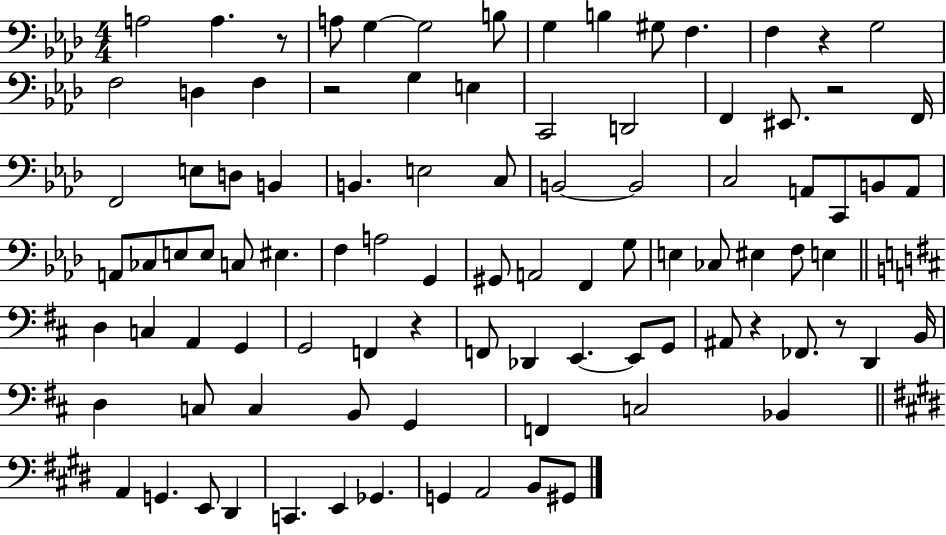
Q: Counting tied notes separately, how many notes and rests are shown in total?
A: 95